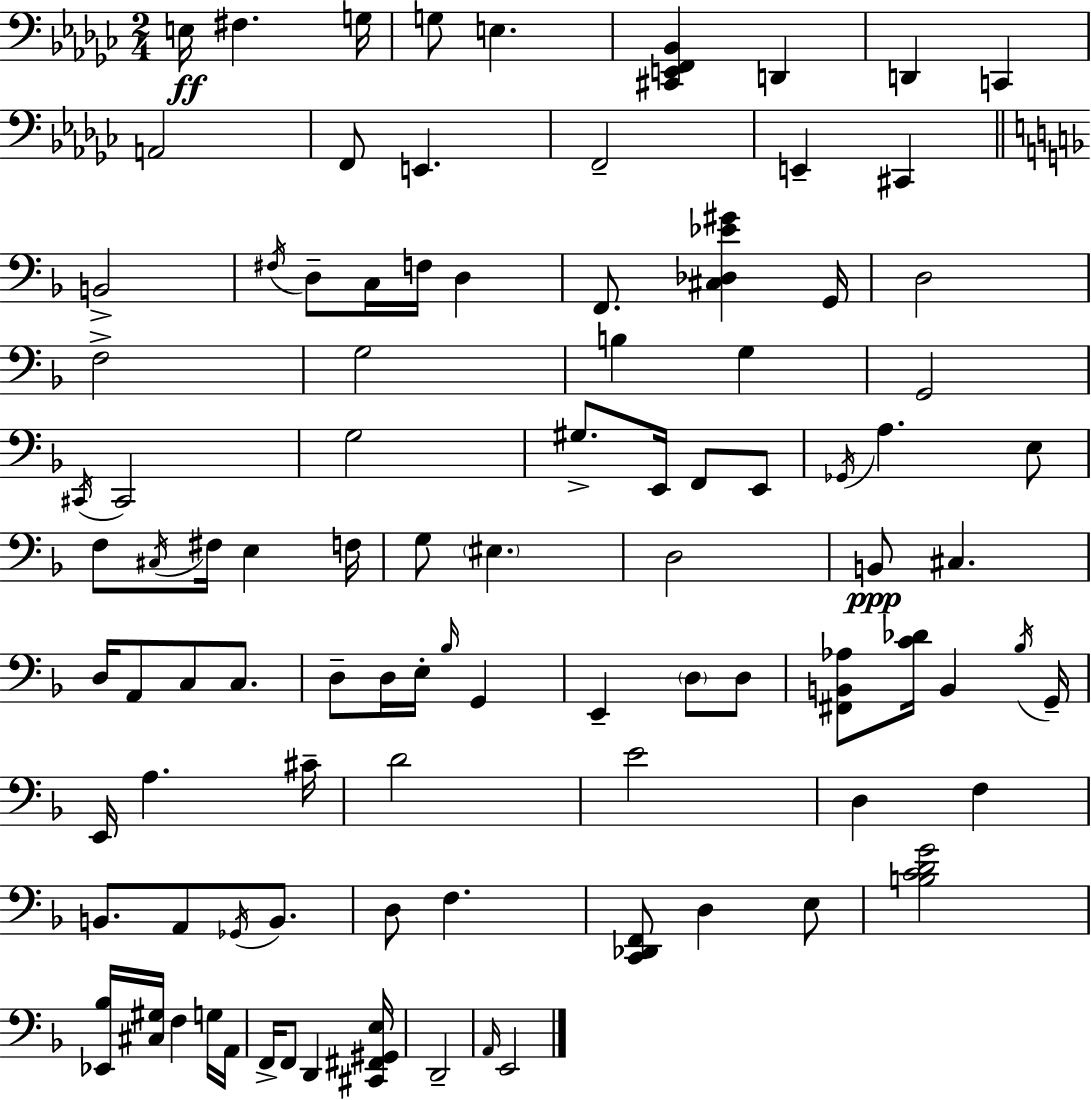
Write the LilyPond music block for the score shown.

{
  \clef bass
  \numericTimeSignature
  \time 2/4
  \key ees \minor
  e16\ff fis4. g16 | g8 e4. | <cis, e, f, bes,>4 d,4 | d,4 c,4 | \break a,2 | f,8 e,4. | f,2-- | e,4-- cis,4 | \break \bar "||" \break \key f \major b,2-> | \acciaccatura { fis16 } d8-- c16 f16 d4 | f,8. <cis des ees' gis'>4 g,16 | d2 | \break f2-> | g2 | b4 g4 | g,2 | \break \acciaccatura { cis,16 } cis,2 | g2 | gis8.-> e,16 f,8 e,8 | \acciaccatura { ges,16 } a4. e8 | \break f8 \acciaccatura { cis16 } fis16 e4 f16 | g8 \parenthesize eis4. | d2 | b,8\ppp cis4. | \break d16 a,8 c8 c8. | d8-- d16 e16-. \grace { bes16 } g,4 | e,4-- \parenthesize d8 d8 | <fis, b, aes>8 <c' des'>16 b,4 \acciaccatura { bes16 } g,16-- | \break e,16 a4. cis'16-- | d'2 | e'2 | d4 f4 | \break b,8. a,8 \acciaccatura { ges,16 } b,8. | d8 f4. | <c, des, f,>8 d4 e8 | <b c' d' g'>2 | \break <ees, bes>16 <cis gis>16 f4 g16 a,16 | f,16-> f,8 d,4 <cis, fis, gis, e>16 | d,2-- | \grace { a,16 } e,2 | \break \bar "|."
}